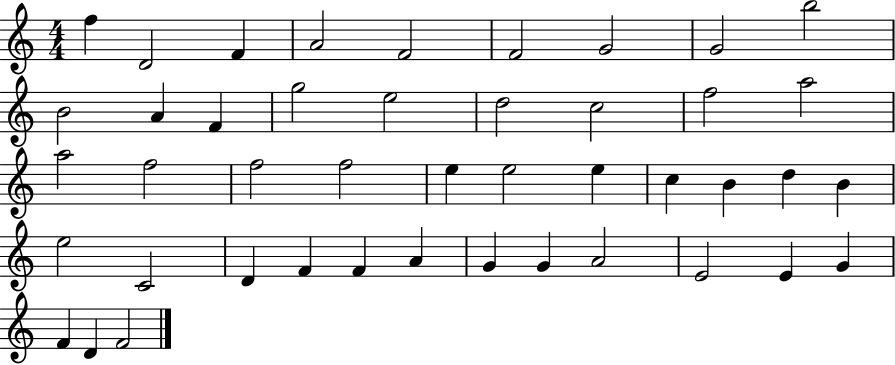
{
  \clef treble
  \numericTimeSignature
  \time 4/4
  \key c \major
  f''4 d'2 f'4 | a'2 f'2 | f'2 g'2 | g'2 b''2 | \break b'2 a'4 f'4 | g''2 e''2 | d''2 c''2 | f''2 a''2 | \break a''2 f''2 | f''2 f''2 | e''4 e''2 e''4 | c''4 b'4 d''4 b'4 | \break e''2 c'2 | d'4 f'4 f'4 a'4 | g'4 g'4 a'2 | e'2 e'4 g'4 | \break f'4 d'4 f'2 | \bar "|."
}